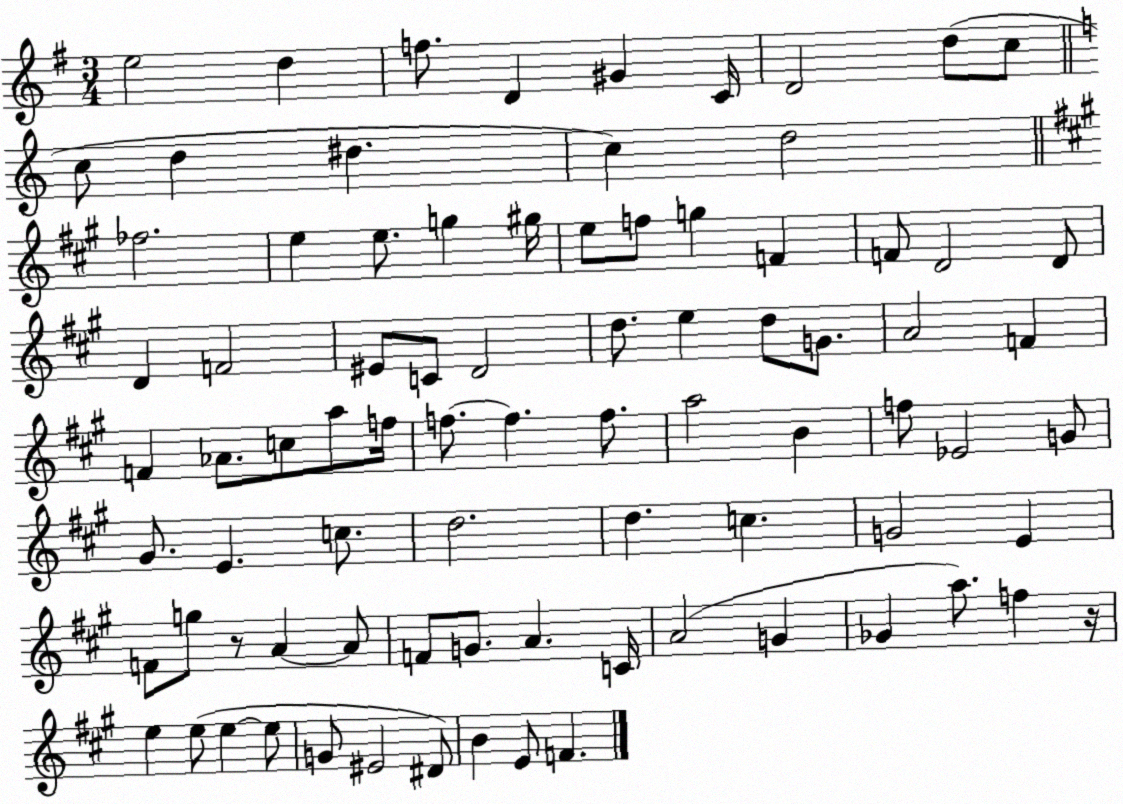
X:1
T:
M:3/4
L:1/8
K:G
e4 d2 | =f3/2 D2 ^G2 C/2 | D4 (d c ||
K:C
c d2 ^d3 | c2) d4 ||
K:A
_f6 | e2 e3/2 =g2 ^g/2 | e =f =g2 =F2 | =F D4 D |
D2 =F4 | ^E =C D4 | d3/2 e2 d =G3/2 | A4 =F2 |
=F2 _A3/2 =c =a =f/2 | =f3/2- =f3 =f3/2 | a4 B2 | =f _E4 =G |
G3/2 E3 =c3/2 | d6 | d3 =c3 | =G4 E2 |
=F =g z A2- A | =F =G3/2 A3 =C/2 | (A4 =G2 | _G2 a3/2) =f2 z/2 |
e2 (e e2- e | =G ^E4 ^D) | B2 E =F3 |]